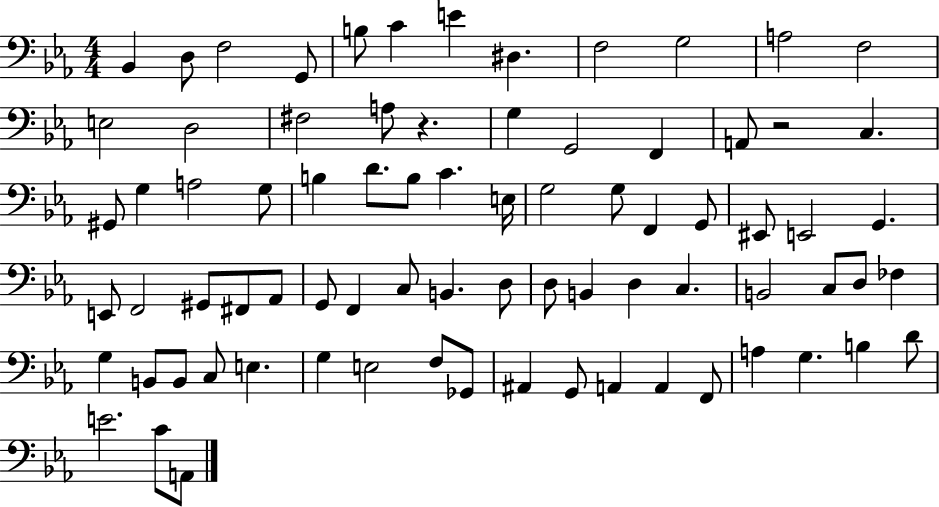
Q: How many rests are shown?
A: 2